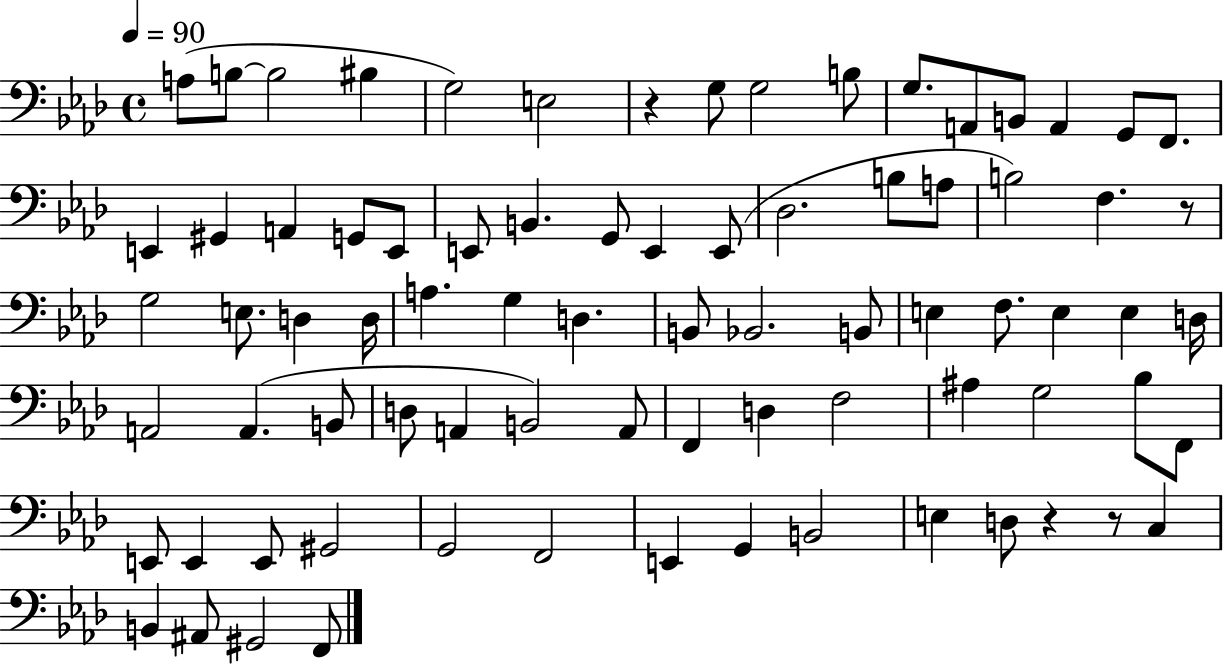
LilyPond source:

{
  \clef bass
  \time 4/4
  \defaultTimeSignature
  \key aes \major
  \tempo 4 = 90
  a8( b8~ b2 bis4 | g2) e2 | r4 g8 g2 b8 | g8. a,8 b,8 a,4 g,8 f,8. | \break e,4 gis,4 a,4 g,8 e,8 | e,8 b,4. g,8 e,4 e,8( | des2. b8 a8 | b2) f4. r8 | \break g2 e8. d4 d16 | a4. g4 d4. | b,8 bes,2. b,8 | e4 f8. e4 e4 d16 | \break a,2 a,4.( b,8 | d8 a,4 b,2) a,8 | f,4 d4 f2 | ais4 g2 bes8 f,8 | \break e,8 e,4 e,8 gis,2 | g,2 f,2 | e,4 g,4 b,2 | e4 d8 r4 r8 c4 | \break b,4 ais,8 gis,2 f,8 | \bar "|."
}